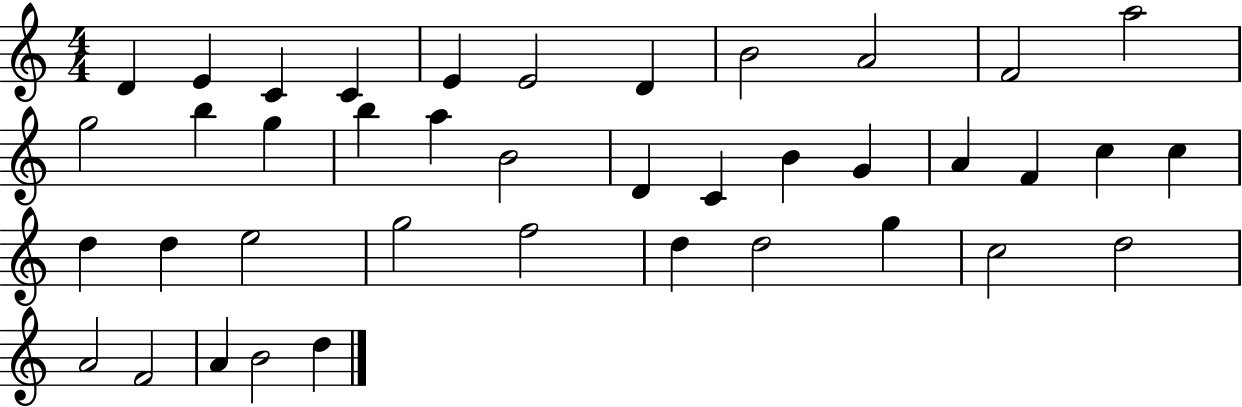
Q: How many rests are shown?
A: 0